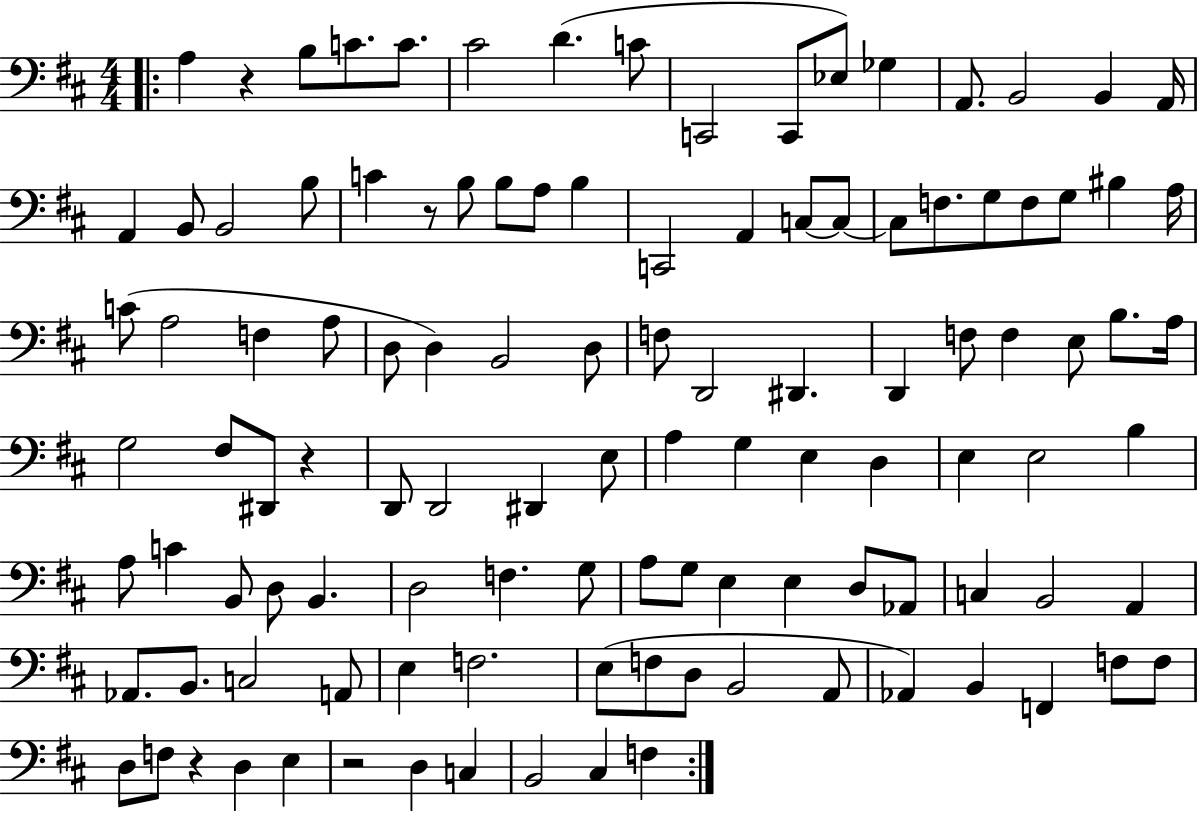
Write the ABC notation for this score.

X:1
T:
M:4/4
L:1/8
K:D clef=bass
|: A,2 z2 B, =C3/2 =C3/2 | C4 (D3 =C | =C,,4 =C,, _E,) _G,2 | A,,3/2 B,,4 B,,2 A,,/2 |
A,,2 B,, B,,4 B, | =C2 z B, B, A, B,2 | =C,,4 A,,2 =C,- =C,- | =C, =F,3/2 G, =F, G, ^B,2 A,/2 |
(=C A,4 =F,2 A, | D, D,2) B,,4 D, | =F, D,,4 ^D,,3 | D,,2 =F, =F,2 E, B,3/2 A,/2 |
G,4 F, ^D,, z2 | D,, D,,4 ^D,,2 E, | A,2 G,2 E,2 D,2 | E,2 E,4 B,2 |
A, =C2 B,, D, B,,3 | D,4 =F,3 G, | A, G, E,2 E,2 D, _A,, | =C,2 B,,4 A,,2 |
_A,,3/2 B,,3/2 =C,4 =A,, | E,2 =F,6 | (E, =F, D, B,,4 A,, | _A,,2) B,,2 =F,,2 =F, =F, |
D, =F, z2 D,2 E,2 | z4 D,2 =C,2 | B,,4 C,2 =F,2 :|